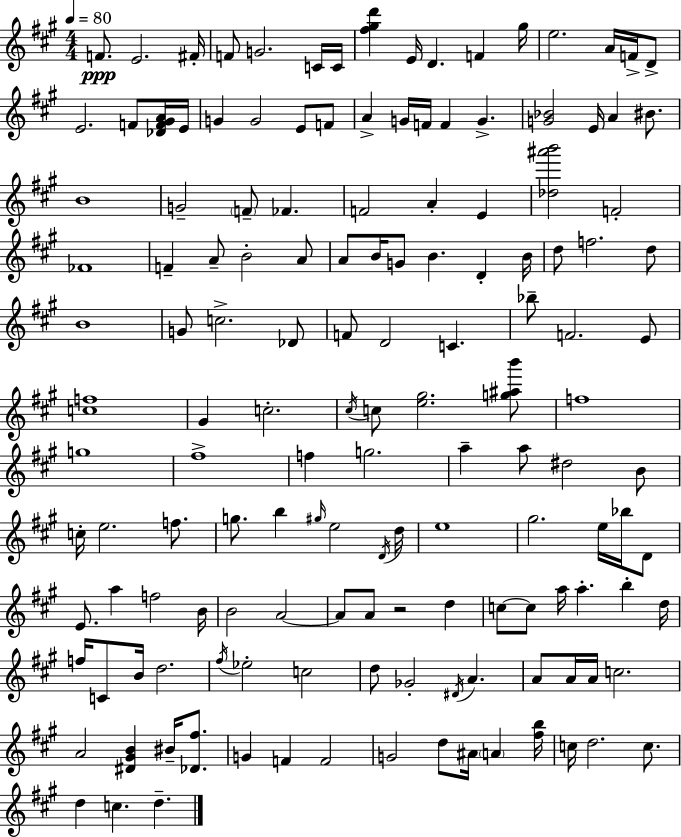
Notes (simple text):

F4/e. E4/h. F#4/s F4/e G4/h. C4/s C4/s [F#5,G#5,D6]/q E4/s D4/q. F4/q G#5/s E5/h. A4/s F4/s D4/e E4/h. F4/e [Db4,F4,G#4,A4]/s E4/s G4/q G4/h E4/e F4/e A4/q G4/s F4/s F4/q G4/q. [G4,Bb4]/h E4/s A4/q B#4/e. B4/w G4/h F4/e Fb4/q. F4/h A4/q E4/q [Db5,A#6,B6]/h F4/h Fb4/w F4/q A4/e B4/h A4/e A4/e B4/s G4/e B4/q. D4/q B4/s D5/e F5/h. D5/e B4/w G4/e C5/h. Db4/e F4/e D4/h C4/q. Bb5/e F4/h. E4/e [C5,F5]/w G#4/q C5/h. {C#5/s} C5/e [E5,G#5]/h. [G5,A#5,B6]/e F5/w G5/w F#5/w F5/q G5/h. A5/q A5/e D#5/h B4/e C5/s E5/h. F5/e. G5/e. B5/q {G#5/s} E5/h {D4/s} D5/s E5/w G#5/h. E5/s Bb5/s D4/e E4/e. A5/q F5/h B4/s B4/h A4/h A4/e A4/e R/h D5/q C5/e C5/e A5/s A5/q. B5/q D5/s F5/s C4/e B4/s D5/h. {F#5/s} Eb5/h C5/h D5/e Gb4/h {D#4/s} A4/q. A4/e A4/s A4/s C5/h. A4/h [D#4,G#4,B4]/q B#4/s [Db4,F#5]/e. G4/q F4/q F4/h G4/h D5/e A#4/s A4/q [F#5,B5]/s C5/s D5/h. C5/e. D5/q C5/q. D5/q.